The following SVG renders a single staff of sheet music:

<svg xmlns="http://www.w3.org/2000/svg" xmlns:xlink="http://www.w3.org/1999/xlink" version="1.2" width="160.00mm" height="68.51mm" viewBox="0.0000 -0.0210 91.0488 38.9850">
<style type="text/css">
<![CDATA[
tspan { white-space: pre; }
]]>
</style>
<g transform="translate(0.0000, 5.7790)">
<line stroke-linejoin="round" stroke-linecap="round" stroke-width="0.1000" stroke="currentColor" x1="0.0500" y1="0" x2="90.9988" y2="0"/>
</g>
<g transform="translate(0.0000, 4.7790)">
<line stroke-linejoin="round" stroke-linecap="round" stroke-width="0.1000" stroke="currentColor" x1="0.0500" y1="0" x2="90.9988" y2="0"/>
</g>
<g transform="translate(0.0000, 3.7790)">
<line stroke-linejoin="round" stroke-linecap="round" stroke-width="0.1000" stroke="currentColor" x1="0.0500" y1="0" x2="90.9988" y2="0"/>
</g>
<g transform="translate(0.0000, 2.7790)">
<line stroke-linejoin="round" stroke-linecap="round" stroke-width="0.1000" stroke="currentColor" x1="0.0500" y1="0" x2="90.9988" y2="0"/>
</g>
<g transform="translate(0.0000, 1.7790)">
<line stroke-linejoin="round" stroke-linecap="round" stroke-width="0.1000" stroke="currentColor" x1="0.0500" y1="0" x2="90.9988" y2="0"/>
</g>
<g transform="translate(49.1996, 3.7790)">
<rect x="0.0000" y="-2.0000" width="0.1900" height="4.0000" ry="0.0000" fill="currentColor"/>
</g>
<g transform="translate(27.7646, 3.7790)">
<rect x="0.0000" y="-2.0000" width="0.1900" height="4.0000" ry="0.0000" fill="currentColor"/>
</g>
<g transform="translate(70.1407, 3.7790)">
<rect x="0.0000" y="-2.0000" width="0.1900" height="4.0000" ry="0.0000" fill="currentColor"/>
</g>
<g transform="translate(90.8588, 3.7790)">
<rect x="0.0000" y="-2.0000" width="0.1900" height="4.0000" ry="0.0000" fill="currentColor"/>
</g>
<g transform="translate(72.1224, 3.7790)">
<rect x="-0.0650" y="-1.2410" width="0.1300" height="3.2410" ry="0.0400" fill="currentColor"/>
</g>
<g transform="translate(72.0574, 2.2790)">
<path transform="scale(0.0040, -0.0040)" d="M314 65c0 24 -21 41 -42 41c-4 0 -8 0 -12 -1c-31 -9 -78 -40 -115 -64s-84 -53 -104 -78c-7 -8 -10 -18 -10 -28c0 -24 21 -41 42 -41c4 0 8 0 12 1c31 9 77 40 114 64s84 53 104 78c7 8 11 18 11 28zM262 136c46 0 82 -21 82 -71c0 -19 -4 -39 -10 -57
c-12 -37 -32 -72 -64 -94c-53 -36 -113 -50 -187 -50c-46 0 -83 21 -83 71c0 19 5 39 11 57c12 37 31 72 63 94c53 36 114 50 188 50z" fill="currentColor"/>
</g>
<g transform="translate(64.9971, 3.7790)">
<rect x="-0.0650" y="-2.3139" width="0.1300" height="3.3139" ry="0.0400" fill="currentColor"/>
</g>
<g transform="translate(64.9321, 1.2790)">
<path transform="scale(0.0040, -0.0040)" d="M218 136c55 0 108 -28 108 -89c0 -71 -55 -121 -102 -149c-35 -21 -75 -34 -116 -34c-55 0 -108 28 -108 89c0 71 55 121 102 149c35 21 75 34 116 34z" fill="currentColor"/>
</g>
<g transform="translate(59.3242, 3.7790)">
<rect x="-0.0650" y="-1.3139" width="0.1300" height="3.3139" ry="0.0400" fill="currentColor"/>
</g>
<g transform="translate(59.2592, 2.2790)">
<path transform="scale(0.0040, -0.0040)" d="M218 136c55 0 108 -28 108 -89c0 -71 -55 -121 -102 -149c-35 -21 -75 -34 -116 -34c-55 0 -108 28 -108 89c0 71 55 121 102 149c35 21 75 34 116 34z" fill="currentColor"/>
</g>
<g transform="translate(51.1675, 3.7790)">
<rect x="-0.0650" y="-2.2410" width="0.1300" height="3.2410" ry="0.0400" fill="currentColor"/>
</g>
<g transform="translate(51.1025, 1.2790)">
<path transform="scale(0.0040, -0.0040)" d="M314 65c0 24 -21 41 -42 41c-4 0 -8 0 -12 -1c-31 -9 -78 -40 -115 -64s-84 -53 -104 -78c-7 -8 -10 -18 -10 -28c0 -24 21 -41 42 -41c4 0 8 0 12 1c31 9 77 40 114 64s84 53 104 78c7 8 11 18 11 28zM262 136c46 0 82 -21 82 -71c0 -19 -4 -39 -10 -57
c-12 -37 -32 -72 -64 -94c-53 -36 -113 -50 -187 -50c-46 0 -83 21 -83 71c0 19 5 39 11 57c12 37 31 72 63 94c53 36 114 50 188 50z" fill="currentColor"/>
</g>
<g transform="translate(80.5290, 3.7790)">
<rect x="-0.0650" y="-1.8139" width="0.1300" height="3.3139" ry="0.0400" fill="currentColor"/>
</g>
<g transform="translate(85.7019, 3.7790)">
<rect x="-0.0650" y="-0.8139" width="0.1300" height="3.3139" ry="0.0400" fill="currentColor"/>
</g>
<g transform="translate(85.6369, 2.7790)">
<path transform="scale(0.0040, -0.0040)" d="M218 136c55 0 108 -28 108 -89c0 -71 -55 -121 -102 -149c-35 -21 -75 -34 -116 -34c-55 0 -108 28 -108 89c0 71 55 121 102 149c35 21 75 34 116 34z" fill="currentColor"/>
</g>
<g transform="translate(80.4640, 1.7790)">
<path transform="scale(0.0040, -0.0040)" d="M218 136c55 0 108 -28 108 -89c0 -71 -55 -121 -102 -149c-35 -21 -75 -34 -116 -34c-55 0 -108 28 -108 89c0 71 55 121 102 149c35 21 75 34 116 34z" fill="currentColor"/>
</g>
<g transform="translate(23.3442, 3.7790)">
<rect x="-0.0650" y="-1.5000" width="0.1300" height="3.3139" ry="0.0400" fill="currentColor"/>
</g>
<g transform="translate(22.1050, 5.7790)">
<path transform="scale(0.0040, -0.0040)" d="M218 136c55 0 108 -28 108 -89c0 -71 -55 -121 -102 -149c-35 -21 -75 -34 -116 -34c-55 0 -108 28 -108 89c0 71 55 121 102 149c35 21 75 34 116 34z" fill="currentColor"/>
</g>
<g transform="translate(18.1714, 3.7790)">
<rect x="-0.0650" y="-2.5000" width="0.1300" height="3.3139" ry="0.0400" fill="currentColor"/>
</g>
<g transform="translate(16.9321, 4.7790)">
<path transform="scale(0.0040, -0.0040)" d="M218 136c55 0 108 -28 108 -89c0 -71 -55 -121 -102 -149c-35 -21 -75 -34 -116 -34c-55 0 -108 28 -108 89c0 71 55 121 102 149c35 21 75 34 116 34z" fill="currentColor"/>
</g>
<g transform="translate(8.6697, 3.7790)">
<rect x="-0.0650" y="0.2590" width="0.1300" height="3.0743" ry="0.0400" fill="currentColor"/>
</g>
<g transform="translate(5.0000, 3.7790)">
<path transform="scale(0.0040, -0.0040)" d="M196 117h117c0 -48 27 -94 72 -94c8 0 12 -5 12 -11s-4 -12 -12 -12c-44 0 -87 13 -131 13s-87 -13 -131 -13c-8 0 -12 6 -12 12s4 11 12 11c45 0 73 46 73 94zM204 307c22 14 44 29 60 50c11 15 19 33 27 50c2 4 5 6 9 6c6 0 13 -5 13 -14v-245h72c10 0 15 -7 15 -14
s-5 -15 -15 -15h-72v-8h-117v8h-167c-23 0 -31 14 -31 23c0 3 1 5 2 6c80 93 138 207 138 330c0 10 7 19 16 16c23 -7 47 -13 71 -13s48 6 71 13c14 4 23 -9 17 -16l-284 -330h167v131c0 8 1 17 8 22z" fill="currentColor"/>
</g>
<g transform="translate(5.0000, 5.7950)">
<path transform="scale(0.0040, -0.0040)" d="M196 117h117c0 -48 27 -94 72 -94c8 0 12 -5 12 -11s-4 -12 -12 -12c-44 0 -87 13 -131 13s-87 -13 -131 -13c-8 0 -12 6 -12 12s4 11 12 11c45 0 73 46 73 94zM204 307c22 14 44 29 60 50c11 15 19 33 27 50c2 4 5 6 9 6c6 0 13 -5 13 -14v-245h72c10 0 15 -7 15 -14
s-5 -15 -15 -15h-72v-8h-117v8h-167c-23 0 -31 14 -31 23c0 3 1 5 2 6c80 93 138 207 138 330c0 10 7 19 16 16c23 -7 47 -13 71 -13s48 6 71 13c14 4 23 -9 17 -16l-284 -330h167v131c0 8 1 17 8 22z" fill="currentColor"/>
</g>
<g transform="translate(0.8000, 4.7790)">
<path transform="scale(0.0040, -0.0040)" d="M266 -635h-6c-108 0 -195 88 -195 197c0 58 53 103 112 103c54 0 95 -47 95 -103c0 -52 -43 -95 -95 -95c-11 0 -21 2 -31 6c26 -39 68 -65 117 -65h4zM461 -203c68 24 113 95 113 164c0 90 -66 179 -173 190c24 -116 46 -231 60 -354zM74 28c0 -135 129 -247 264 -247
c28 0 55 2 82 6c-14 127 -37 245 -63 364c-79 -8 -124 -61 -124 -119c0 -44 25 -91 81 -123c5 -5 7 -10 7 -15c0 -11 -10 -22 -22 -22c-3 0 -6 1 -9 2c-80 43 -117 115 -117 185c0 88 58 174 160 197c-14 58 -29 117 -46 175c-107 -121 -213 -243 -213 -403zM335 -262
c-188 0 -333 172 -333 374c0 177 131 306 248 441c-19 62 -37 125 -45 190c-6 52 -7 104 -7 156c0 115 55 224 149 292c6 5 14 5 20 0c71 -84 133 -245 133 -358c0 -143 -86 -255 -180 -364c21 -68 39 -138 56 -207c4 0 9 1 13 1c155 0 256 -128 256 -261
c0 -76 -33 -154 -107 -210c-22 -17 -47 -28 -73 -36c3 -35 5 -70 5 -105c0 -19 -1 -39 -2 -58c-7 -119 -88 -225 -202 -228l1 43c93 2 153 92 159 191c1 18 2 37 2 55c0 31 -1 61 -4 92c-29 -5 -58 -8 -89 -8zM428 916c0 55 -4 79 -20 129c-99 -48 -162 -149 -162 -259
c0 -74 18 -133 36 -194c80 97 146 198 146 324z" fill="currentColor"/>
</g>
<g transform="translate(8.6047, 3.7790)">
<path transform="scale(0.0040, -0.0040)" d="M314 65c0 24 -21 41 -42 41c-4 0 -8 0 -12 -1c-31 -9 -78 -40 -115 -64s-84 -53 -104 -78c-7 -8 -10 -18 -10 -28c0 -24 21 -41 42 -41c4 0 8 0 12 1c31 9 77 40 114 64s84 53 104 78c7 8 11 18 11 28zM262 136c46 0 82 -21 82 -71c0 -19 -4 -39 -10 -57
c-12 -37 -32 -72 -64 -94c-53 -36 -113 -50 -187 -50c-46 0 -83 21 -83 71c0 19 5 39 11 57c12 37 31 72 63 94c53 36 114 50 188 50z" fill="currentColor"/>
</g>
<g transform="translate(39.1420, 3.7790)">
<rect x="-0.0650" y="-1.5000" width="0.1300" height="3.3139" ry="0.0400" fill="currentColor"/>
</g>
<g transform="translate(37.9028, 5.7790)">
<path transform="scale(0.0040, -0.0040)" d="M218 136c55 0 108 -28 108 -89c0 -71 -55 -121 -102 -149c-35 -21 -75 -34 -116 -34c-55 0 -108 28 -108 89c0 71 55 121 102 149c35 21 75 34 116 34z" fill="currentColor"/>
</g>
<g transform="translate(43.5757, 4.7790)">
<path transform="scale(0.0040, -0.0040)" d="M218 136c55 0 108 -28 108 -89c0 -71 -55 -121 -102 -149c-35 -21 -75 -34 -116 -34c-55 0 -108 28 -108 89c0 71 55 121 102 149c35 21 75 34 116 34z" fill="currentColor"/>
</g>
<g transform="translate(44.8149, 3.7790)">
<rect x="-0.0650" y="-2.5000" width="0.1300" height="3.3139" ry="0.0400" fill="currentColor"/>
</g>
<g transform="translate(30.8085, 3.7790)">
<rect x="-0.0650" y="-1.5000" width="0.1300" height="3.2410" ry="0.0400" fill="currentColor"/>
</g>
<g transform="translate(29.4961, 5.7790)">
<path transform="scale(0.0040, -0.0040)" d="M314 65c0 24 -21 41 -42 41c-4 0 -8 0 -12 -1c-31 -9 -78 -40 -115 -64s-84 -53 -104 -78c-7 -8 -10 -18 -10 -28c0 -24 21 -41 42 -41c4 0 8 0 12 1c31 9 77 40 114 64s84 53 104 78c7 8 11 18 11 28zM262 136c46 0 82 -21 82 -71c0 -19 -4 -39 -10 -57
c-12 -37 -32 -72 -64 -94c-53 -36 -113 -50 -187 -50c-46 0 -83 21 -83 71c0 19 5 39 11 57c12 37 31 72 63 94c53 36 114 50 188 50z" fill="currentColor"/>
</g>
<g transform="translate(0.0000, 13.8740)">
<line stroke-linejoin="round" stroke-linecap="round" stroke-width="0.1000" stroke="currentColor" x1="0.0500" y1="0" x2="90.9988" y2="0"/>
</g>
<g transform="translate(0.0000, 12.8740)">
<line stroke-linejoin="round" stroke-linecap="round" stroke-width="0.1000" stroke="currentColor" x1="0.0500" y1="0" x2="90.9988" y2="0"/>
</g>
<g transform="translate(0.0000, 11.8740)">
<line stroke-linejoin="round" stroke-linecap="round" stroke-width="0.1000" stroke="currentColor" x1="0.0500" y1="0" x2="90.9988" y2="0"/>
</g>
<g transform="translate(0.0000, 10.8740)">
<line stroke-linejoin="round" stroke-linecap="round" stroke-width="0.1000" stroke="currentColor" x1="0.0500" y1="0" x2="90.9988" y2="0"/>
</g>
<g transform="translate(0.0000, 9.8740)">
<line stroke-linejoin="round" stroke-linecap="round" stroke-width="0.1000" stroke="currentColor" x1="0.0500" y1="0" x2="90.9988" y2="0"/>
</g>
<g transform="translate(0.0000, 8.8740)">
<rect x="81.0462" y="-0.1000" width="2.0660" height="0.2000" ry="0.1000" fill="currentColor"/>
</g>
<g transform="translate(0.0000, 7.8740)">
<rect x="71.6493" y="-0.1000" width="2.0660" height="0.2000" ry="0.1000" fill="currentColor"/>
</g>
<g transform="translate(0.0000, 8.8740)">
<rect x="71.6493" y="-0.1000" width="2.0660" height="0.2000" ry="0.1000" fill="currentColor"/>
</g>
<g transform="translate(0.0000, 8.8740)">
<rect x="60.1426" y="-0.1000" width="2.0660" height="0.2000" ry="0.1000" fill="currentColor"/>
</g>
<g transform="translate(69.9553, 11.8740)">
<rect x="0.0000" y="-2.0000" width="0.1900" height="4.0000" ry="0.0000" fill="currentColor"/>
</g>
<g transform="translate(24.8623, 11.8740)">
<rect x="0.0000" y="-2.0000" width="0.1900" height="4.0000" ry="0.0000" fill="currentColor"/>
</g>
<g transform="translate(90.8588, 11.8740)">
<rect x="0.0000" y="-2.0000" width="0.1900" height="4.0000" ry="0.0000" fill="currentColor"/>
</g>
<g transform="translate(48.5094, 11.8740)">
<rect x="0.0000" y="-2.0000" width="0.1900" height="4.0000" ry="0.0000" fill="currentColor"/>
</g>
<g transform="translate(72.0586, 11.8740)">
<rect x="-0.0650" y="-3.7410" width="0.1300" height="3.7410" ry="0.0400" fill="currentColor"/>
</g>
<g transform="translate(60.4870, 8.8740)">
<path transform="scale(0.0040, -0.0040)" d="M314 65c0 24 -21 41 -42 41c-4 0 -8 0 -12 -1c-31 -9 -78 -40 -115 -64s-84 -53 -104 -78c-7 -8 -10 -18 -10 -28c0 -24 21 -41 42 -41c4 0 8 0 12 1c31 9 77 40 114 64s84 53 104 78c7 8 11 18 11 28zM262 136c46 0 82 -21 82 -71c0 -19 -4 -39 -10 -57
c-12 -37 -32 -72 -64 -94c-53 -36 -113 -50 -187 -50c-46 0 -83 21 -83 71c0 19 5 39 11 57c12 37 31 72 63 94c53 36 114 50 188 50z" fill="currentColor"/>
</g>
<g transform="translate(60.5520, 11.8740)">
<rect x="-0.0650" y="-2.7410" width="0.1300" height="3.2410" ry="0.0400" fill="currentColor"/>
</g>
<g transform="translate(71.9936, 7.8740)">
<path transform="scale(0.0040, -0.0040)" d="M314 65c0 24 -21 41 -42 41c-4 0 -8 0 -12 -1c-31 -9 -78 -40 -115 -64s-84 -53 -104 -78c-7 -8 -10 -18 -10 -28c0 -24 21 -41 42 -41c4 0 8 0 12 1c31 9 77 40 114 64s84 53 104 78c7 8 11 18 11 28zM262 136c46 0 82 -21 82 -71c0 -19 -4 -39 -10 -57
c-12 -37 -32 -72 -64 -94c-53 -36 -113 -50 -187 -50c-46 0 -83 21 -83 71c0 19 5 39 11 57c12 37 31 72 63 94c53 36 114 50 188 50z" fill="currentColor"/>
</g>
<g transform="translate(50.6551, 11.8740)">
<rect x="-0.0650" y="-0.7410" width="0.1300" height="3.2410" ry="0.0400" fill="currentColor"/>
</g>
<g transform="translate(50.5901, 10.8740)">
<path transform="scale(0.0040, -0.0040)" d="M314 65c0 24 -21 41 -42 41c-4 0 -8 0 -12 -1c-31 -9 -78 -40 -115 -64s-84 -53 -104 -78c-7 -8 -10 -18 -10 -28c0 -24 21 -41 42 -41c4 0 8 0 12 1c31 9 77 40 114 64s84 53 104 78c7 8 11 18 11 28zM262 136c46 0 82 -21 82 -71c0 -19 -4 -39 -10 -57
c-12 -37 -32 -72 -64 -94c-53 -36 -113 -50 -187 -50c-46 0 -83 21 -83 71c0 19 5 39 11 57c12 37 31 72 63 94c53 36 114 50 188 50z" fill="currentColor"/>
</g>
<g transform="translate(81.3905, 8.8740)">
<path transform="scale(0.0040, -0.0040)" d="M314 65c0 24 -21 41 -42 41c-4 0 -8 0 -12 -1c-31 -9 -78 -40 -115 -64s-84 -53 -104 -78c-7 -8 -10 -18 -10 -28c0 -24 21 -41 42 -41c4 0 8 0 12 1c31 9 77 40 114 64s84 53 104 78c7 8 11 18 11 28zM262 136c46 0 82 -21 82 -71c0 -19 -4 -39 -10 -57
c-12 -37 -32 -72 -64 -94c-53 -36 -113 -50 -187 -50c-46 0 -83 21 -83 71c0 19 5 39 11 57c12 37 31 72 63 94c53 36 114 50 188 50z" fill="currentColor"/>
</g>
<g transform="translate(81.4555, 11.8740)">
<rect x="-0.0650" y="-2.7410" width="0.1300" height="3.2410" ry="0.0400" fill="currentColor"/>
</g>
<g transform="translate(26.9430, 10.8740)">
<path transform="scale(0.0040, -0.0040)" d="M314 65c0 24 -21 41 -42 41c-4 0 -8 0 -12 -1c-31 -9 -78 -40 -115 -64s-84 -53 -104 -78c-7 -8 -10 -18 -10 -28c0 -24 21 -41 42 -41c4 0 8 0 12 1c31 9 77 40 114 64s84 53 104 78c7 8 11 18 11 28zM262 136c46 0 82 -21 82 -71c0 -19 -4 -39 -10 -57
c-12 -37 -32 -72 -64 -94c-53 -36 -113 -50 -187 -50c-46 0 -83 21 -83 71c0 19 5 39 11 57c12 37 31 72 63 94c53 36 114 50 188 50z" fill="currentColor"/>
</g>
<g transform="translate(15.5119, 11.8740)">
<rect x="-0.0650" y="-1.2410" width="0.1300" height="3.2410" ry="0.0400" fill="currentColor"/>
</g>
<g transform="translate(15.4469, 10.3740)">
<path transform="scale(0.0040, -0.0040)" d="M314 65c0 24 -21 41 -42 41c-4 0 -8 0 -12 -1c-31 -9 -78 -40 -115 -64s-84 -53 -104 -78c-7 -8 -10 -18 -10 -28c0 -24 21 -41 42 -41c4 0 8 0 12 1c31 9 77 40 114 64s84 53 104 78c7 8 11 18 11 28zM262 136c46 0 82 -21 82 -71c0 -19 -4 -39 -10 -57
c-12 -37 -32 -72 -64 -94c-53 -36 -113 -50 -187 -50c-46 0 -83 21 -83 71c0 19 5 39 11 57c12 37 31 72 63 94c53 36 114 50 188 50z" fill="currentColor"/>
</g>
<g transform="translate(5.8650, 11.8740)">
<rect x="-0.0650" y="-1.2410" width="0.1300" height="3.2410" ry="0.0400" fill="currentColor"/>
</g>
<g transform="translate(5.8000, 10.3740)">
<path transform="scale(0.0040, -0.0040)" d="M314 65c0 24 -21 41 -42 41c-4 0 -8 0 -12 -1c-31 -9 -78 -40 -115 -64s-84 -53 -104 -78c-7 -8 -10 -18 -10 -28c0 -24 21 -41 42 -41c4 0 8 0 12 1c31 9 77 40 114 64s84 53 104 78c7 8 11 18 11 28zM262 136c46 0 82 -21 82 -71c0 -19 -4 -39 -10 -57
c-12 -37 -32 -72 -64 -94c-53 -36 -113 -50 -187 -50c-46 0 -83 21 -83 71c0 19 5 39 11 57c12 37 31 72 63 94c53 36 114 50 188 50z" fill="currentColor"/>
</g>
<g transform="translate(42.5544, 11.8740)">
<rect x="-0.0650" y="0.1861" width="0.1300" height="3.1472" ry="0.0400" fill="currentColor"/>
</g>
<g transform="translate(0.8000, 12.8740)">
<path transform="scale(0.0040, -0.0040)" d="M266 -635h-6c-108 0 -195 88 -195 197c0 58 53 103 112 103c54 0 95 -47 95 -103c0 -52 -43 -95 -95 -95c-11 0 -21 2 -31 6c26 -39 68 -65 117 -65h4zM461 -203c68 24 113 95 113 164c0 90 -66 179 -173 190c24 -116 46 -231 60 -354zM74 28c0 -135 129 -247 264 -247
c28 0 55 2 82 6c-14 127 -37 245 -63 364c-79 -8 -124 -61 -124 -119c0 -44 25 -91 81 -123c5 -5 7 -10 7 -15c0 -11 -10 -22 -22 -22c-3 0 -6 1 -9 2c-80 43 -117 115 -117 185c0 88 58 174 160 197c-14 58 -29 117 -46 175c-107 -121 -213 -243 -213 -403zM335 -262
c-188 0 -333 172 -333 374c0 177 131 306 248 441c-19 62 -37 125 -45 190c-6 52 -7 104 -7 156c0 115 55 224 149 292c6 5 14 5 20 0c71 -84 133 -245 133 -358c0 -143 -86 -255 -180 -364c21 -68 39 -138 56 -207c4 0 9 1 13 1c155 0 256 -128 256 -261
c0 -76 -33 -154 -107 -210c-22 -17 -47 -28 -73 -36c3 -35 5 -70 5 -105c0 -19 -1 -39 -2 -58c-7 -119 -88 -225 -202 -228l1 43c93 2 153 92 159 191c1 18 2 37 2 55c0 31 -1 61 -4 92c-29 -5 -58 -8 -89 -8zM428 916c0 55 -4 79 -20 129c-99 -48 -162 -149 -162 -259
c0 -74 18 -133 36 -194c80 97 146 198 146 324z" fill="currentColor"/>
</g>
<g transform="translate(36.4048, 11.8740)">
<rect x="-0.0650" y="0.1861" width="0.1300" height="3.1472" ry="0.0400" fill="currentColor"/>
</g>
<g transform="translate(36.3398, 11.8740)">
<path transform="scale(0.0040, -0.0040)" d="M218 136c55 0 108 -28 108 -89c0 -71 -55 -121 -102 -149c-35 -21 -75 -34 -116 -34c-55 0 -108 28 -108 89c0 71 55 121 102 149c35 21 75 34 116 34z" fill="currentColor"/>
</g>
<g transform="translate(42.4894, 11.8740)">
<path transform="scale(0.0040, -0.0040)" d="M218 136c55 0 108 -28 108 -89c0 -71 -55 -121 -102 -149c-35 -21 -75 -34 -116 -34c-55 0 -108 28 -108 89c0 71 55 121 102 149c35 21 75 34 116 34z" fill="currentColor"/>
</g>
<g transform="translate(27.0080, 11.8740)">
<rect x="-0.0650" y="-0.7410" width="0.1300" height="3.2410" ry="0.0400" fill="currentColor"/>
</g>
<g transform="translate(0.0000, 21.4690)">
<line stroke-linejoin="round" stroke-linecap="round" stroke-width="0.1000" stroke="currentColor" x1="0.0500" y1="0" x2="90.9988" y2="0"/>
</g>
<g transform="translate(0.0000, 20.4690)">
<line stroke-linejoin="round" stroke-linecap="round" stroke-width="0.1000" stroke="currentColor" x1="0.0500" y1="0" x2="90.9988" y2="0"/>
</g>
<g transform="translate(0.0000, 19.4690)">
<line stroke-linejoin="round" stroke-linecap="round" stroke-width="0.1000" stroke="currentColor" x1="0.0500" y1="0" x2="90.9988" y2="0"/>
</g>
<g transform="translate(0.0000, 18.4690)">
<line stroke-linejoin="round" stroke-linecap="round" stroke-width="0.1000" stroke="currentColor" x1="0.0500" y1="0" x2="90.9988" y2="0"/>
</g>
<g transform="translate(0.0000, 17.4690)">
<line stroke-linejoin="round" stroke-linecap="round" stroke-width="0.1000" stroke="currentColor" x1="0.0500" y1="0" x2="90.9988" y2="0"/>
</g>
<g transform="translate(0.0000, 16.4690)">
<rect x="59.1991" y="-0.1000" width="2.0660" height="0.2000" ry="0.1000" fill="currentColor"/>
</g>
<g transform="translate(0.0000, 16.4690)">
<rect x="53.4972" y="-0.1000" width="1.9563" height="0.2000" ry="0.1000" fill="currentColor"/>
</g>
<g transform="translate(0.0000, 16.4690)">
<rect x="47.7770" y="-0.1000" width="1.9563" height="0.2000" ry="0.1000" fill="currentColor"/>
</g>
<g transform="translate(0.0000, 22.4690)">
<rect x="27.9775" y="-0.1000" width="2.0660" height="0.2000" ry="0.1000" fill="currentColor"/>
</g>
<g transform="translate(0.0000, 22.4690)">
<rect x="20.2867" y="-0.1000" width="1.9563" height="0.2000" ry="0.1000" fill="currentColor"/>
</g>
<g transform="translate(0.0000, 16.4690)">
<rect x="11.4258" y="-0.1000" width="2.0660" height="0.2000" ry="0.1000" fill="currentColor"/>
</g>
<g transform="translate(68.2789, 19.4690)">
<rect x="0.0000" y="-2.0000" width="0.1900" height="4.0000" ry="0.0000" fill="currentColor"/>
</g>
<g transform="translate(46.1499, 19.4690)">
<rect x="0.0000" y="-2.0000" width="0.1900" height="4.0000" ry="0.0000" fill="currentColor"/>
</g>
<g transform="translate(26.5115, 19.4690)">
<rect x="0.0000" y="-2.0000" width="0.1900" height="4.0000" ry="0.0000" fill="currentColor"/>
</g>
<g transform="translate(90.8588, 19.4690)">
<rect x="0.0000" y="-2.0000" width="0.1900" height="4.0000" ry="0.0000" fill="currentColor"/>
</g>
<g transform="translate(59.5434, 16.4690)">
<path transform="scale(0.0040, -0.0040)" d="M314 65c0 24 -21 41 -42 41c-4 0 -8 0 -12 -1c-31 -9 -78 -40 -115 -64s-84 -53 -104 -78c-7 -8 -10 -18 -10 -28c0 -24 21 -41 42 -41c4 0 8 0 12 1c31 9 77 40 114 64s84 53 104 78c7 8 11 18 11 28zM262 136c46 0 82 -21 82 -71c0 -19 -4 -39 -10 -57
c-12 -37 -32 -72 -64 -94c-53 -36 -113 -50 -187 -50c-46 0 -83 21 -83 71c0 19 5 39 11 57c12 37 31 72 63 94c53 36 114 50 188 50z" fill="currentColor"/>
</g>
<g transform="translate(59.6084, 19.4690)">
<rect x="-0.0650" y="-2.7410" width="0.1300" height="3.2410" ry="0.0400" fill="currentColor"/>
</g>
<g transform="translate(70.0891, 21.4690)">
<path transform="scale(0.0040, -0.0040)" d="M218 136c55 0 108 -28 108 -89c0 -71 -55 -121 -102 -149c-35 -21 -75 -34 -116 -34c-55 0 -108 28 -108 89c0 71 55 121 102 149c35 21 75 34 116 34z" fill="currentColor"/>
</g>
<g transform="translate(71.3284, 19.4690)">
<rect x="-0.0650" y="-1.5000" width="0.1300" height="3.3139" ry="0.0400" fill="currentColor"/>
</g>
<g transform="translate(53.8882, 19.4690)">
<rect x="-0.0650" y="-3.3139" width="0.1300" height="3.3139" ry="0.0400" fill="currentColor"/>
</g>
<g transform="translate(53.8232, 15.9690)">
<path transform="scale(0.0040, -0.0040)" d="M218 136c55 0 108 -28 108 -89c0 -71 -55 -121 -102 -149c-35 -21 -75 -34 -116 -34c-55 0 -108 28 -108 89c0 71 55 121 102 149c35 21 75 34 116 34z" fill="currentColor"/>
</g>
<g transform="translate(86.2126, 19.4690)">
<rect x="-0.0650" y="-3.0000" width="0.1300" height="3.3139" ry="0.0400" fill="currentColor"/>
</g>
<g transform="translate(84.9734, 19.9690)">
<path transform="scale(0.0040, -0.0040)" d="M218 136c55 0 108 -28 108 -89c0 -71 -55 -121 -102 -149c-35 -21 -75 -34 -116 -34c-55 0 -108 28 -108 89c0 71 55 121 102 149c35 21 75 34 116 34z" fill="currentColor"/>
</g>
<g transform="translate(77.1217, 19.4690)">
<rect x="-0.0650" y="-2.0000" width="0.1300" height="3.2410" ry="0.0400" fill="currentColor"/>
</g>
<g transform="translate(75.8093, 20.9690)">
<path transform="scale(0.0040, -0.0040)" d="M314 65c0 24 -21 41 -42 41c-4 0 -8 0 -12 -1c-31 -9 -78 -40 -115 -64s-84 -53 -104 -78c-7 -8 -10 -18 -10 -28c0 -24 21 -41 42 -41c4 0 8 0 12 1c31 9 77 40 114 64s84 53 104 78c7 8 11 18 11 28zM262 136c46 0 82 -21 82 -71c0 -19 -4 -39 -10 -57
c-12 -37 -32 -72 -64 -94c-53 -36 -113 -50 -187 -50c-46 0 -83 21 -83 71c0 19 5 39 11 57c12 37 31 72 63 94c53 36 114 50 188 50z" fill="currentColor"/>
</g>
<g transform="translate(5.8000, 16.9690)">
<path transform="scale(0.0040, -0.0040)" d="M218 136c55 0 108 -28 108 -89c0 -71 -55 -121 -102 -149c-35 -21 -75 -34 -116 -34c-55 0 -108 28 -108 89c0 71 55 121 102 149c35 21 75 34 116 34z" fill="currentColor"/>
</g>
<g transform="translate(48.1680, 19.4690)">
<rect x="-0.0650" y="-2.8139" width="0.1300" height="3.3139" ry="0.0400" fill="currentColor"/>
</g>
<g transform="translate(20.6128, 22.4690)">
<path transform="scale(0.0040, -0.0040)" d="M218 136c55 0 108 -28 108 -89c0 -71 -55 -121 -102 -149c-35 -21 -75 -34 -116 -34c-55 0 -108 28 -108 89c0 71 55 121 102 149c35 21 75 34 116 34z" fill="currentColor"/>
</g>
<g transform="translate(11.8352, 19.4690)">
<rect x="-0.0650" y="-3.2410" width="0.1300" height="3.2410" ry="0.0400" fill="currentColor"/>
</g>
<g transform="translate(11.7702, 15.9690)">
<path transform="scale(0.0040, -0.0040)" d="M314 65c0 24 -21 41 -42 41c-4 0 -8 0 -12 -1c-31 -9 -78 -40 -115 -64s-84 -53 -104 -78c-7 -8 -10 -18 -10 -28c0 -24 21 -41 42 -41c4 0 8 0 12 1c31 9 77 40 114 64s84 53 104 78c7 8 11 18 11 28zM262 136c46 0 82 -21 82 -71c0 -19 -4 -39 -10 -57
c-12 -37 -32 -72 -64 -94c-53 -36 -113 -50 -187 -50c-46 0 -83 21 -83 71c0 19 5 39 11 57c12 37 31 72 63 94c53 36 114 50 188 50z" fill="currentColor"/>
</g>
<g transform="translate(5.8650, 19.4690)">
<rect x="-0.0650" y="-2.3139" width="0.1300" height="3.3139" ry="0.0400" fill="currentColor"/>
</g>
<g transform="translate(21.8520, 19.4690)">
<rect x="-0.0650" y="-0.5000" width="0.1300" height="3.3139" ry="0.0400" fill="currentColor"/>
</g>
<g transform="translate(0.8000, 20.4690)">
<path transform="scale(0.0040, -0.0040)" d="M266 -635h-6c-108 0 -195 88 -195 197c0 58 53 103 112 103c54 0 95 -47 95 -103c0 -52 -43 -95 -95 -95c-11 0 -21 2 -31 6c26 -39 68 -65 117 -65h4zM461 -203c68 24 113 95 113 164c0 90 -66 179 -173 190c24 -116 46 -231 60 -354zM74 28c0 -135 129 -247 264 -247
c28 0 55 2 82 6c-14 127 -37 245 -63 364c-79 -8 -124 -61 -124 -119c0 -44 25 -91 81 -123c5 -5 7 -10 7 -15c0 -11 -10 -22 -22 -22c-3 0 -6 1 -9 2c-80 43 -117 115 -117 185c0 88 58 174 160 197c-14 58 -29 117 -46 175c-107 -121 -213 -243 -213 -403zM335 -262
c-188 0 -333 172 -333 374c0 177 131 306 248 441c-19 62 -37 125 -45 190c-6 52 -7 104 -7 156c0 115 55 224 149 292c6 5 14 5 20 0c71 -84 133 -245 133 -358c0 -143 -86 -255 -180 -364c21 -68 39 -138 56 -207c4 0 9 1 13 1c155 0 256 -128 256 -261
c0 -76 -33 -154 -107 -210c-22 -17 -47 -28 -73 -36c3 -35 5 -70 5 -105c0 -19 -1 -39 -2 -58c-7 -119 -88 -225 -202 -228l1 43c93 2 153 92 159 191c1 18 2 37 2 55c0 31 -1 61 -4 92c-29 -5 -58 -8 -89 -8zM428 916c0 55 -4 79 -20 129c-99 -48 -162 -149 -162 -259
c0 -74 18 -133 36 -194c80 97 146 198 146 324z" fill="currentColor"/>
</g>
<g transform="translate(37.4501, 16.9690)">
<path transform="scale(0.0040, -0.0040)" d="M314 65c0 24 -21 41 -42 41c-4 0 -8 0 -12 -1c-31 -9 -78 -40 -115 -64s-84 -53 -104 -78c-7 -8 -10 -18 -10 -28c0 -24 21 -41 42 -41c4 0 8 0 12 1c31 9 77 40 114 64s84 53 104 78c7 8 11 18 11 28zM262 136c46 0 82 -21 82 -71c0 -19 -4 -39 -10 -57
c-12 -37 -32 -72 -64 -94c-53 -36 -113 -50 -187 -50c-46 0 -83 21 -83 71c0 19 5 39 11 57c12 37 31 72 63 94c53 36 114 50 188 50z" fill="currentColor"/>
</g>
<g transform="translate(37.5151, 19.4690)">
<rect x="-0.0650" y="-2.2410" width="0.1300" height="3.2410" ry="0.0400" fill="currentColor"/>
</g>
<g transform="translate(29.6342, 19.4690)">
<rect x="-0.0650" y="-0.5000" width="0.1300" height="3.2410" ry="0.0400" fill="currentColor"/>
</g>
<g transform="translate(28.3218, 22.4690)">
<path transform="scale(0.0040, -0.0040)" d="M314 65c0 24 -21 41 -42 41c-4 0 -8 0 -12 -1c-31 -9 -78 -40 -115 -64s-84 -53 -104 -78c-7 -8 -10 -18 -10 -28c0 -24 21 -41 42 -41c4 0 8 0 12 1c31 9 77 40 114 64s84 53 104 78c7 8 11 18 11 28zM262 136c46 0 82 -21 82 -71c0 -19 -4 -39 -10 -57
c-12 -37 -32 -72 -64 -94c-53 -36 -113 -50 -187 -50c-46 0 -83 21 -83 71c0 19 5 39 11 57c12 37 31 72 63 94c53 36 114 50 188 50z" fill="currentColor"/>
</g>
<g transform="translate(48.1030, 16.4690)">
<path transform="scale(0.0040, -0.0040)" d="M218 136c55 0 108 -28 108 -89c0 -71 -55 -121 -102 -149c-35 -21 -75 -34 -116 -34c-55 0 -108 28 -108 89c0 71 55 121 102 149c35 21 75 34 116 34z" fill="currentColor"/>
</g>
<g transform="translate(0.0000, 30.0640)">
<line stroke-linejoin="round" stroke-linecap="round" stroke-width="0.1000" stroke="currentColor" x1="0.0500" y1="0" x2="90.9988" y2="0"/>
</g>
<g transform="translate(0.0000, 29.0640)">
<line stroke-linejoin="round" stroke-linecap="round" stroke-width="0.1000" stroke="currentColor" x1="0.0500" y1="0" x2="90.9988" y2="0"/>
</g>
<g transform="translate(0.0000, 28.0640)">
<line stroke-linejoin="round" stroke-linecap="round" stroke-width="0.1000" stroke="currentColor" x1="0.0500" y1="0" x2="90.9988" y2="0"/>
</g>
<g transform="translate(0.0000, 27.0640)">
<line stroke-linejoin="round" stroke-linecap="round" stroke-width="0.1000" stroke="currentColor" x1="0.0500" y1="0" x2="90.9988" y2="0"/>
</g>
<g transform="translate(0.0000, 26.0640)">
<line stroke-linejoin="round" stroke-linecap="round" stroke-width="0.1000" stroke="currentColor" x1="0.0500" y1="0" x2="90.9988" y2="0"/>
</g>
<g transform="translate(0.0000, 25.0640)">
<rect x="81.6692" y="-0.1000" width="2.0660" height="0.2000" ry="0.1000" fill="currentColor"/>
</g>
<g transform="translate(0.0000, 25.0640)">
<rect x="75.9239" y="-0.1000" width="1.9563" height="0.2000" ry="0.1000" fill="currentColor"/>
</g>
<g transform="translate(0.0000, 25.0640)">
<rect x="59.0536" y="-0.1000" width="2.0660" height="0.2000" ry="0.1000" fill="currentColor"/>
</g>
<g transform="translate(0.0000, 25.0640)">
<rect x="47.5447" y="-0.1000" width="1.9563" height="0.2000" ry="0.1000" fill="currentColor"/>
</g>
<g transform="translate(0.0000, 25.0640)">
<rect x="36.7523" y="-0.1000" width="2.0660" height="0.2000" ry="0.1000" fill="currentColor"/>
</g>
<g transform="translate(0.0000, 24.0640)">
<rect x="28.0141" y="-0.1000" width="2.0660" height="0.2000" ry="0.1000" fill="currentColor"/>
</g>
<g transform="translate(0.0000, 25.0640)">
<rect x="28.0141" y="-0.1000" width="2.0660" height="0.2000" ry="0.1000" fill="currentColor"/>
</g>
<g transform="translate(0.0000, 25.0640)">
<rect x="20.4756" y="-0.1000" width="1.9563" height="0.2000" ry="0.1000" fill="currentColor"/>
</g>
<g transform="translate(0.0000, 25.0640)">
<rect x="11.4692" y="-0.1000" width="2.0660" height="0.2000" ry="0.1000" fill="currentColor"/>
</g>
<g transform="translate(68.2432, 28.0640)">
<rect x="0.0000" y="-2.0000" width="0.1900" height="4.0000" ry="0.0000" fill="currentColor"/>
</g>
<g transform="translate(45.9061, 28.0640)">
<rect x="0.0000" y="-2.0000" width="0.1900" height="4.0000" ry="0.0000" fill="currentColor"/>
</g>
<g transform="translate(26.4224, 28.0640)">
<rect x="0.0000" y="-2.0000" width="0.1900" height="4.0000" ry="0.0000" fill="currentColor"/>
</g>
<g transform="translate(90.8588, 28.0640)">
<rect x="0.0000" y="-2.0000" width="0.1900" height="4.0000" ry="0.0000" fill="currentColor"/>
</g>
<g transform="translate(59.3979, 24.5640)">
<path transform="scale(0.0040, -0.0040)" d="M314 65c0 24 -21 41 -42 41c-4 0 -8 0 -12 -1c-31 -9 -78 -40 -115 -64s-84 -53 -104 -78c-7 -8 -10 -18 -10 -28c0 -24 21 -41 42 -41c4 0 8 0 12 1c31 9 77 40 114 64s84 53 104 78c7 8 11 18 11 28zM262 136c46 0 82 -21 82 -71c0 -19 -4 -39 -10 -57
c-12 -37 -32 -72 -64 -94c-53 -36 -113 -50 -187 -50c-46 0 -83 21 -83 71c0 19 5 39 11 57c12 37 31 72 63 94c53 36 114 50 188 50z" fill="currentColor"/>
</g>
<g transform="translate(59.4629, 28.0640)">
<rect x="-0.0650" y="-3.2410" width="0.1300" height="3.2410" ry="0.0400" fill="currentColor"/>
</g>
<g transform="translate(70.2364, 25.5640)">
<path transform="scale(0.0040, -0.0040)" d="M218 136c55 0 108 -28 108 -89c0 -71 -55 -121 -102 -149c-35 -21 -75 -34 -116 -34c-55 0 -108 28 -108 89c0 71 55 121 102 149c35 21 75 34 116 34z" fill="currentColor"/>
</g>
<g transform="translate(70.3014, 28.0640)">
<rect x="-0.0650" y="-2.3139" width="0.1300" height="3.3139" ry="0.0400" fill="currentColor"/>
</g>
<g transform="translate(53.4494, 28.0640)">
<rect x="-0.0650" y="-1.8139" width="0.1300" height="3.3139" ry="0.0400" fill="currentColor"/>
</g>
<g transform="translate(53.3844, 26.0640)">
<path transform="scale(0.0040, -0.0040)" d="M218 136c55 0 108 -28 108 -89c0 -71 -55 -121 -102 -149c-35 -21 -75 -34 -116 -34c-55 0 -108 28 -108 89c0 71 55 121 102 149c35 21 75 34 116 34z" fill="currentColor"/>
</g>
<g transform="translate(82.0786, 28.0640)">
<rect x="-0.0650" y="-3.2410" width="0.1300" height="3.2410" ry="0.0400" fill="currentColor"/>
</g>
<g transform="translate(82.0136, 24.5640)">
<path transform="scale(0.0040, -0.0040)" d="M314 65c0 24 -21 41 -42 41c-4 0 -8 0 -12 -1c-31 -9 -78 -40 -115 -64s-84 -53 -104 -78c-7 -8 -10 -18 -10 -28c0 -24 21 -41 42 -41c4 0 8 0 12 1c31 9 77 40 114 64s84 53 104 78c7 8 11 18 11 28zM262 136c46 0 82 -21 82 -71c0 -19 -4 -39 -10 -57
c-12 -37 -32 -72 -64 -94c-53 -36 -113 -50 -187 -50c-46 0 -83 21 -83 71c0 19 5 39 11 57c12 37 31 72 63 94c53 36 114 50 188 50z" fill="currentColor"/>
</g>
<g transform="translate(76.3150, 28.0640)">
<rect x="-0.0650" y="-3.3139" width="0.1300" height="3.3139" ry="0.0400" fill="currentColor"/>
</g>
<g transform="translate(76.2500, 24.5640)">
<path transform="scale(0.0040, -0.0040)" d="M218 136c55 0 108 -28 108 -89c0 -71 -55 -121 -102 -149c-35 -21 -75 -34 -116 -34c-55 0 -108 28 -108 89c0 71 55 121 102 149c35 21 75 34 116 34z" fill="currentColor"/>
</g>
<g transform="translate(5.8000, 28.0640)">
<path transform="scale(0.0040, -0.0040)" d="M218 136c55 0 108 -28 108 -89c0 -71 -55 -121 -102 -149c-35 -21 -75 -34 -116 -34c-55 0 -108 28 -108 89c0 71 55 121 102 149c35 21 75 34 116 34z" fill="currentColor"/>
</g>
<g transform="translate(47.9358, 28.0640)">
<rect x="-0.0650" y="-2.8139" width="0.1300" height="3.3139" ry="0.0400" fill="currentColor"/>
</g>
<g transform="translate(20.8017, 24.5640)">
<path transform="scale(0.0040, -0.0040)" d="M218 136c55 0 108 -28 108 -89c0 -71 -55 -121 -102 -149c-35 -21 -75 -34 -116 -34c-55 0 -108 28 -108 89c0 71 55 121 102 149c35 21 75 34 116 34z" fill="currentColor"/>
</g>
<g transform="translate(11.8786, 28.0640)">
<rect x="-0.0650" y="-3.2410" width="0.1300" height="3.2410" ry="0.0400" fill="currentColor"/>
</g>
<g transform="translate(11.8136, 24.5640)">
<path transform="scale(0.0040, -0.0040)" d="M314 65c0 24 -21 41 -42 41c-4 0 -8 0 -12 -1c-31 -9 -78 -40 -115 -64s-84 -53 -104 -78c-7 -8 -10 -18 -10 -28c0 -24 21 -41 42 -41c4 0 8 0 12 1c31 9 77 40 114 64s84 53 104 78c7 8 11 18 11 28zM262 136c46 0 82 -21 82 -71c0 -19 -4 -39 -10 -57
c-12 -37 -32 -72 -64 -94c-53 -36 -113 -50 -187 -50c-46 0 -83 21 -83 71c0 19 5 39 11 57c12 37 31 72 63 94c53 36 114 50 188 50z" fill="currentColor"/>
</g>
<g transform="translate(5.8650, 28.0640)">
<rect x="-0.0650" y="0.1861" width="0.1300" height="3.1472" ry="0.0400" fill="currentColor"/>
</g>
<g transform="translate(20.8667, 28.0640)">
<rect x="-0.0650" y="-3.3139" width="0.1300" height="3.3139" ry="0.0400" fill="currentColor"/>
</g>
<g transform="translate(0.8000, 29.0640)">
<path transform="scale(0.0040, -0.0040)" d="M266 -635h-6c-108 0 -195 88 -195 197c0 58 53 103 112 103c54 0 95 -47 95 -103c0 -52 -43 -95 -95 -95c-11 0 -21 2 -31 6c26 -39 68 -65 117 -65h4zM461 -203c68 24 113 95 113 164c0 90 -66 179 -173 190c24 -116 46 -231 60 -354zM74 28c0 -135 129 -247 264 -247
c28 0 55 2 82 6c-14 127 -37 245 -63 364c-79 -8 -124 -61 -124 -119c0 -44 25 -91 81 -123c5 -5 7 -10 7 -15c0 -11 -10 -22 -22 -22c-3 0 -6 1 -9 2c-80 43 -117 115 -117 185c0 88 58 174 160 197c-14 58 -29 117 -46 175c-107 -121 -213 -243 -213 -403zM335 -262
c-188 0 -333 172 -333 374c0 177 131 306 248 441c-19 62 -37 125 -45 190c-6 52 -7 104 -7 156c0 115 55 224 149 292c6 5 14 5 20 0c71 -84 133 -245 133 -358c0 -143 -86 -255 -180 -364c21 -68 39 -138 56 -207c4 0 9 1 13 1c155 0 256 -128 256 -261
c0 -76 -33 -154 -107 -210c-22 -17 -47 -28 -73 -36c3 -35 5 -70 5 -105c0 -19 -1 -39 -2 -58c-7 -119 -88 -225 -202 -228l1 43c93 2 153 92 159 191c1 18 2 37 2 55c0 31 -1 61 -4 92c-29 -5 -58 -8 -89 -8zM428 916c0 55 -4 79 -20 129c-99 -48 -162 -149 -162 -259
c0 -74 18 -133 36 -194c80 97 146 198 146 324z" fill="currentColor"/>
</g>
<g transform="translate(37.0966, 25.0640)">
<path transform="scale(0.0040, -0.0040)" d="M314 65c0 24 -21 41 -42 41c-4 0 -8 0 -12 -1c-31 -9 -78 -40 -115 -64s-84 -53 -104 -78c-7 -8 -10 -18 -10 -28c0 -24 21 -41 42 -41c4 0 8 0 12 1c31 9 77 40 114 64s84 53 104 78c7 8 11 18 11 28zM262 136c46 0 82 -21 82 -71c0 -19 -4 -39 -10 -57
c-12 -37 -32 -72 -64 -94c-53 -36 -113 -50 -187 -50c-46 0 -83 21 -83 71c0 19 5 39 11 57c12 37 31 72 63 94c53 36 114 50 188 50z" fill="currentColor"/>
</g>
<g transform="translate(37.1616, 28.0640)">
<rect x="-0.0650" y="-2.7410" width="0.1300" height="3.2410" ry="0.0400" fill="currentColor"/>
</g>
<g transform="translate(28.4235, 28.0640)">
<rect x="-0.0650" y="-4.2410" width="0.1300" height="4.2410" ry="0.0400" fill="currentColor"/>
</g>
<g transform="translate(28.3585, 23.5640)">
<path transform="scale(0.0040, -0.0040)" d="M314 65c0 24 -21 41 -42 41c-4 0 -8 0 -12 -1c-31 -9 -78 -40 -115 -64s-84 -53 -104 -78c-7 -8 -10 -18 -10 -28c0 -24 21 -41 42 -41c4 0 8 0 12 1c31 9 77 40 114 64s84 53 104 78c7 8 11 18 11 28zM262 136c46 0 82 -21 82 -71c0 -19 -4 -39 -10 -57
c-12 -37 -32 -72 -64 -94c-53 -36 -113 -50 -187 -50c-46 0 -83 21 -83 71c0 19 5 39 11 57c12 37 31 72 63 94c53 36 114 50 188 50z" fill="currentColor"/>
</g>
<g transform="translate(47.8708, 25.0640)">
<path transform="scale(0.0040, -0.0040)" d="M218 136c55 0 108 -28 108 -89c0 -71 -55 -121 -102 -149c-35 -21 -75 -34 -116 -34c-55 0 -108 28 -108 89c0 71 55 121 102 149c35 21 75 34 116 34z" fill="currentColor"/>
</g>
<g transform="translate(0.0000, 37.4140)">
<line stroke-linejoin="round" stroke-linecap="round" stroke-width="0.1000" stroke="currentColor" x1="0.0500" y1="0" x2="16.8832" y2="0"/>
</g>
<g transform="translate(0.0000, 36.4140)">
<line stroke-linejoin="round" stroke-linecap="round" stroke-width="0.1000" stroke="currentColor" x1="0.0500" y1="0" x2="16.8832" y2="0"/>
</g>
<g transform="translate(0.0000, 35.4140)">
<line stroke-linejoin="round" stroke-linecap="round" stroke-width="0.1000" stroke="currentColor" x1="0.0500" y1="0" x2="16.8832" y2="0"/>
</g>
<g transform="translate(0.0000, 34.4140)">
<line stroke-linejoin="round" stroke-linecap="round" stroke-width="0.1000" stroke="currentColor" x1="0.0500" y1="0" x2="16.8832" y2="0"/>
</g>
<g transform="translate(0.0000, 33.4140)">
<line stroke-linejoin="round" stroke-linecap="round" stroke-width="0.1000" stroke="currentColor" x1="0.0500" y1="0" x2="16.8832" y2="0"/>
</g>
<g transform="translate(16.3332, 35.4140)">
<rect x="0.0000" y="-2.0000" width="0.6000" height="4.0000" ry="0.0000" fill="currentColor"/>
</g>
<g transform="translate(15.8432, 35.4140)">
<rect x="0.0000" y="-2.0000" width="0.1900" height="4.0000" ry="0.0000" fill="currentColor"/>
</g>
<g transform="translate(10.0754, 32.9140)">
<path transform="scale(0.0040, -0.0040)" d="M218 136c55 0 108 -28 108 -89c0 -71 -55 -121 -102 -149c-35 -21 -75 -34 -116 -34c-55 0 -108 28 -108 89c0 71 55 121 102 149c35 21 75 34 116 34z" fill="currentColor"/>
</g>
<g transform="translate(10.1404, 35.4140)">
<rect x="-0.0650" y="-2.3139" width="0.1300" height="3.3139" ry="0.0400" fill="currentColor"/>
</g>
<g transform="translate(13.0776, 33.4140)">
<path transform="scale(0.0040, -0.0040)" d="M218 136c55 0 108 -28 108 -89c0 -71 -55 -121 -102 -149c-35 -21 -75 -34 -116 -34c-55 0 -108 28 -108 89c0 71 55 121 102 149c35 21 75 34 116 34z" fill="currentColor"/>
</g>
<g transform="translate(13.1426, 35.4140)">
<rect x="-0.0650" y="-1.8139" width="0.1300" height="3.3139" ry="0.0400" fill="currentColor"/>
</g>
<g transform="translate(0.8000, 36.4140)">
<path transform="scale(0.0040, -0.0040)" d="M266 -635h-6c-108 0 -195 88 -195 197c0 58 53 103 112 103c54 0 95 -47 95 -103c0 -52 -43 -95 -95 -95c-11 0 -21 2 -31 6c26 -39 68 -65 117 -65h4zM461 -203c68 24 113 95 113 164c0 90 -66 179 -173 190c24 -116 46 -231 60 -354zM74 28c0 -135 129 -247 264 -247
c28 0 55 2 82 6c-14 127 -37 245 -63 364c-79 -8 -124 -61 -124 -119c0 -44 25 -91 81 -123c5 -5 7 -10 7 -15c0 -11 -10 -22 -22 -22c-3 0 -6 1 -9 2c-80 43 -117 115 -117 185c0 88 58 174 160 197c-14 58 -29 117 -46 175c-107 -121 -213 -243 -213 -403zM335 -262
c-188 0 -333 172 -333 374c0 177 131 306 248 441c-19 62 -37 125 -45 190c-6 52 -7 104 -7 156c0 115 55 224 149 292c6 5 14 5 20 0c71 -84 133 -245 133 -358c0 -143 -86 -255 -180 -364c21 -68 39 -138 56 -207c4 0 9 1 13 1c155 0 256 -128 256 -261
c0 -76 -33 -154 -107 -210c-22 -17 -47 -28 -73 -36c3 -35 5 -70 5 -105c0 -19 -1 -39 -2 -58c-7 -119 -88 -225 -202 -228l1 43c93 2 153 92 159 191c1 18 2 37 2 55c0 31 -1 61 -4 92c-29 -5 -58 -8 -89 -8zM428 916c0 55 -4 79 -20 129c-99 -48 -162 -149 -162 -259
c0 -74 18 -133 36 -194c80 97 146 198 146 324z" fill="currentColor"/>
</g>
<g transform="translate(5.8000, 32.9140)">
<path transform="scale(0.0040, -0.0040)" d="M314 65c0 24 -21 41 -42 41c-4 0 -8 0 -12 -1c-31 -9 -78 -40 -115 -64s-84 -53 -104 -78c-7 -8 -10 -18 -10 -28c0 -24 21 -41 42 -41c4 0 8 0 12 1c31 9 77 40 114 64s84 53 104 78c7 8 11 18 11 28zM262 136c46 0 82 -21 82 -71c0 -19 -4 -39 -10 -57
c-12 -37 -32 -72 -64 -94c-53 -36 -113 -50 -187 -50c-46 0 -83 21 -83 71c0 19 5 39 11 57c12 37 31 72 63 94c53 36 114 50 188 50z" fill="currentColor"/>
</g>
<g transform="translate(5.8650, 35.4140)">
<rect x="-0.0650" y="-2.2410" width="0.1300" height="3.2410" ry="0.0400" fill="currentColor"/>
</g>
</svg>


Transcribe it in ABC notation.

X:1
T:
M:4/4
L:1/8
K:C
B4 G2 E2 | E4 E2 G2 | g4 e2 g2 | e4 f2 d2 |
e4 e4 | d4 B2 B2 | d4 a4 | c'4 a4 |
g2 b4 C2 | C4 g4 | a2 b2 a4 | E2 F4 A2 |
B2 b4 b2 | d'4 a4 | a2 f2 b4 | g2 b2 b4 |
g4 g2 f2 |]